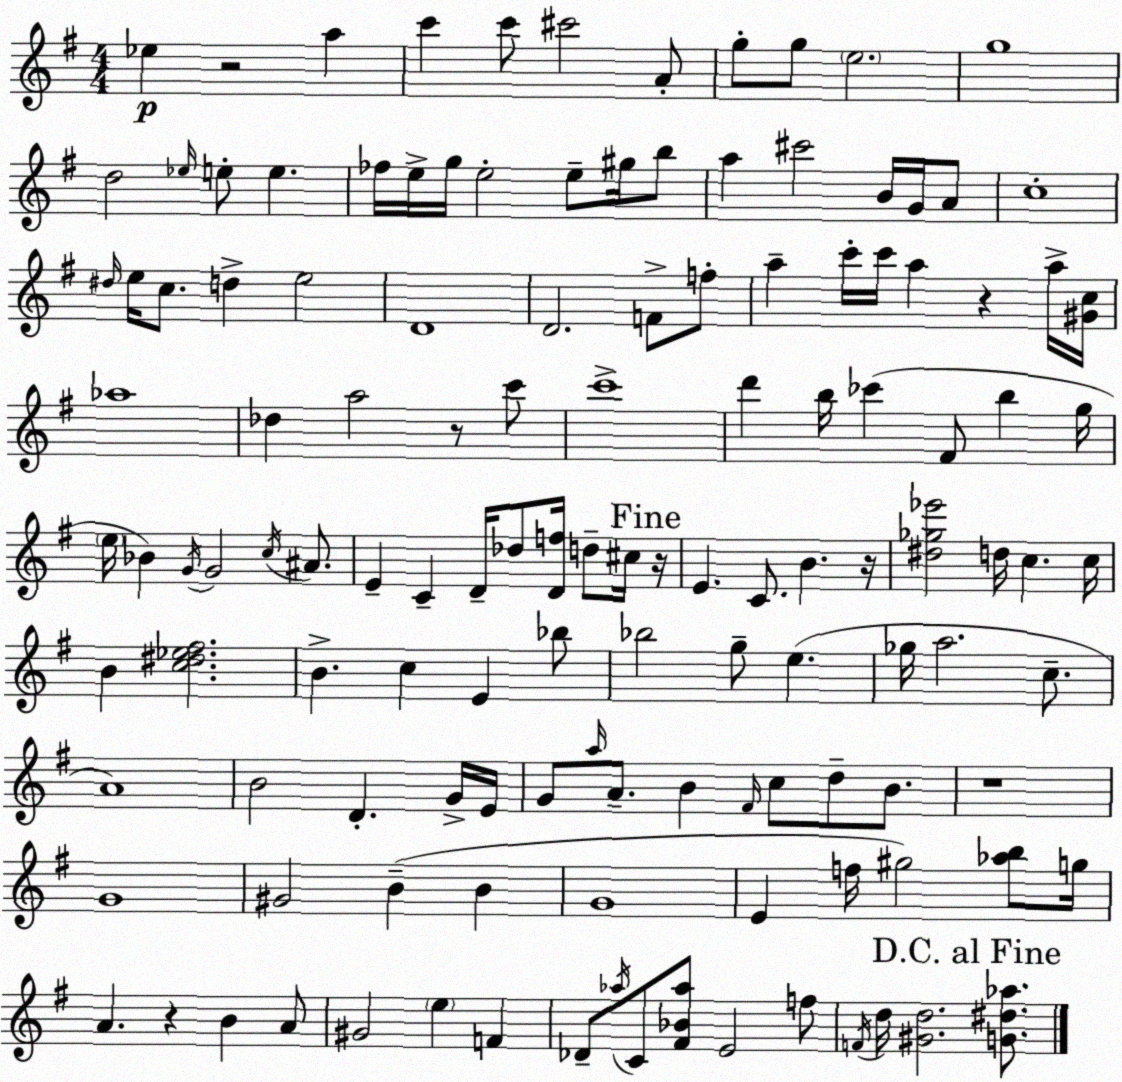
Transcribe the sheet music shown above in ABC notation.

X:1
T:
M:4/4
L:1/8
K:Em
!p!_e2 z4 a2 | c'2 c' ^c'4 .A | .g g e6 | g8 |
d4 {_e/2} .=e =e3 | _f/2 !accent!e/2 g/2 .e4 !tenuto!e ^g/2 b | a2 ^c'4 B/2 G/2 A | .c8 |
{^d/2} e/2 c3/2 !accent!=d2 e4 | D8 | D6 !accent!=F .=f | !tenuto!a2 .c'/2 c'/2 a2 z2 !accent!a/2 [^Gc]/2 |
_a8 | _d2 a4 z c' | !accent!c'8 | d'2 b/2 (_c'2 F b2 g/2 |
e/2 _B2) {/G/2} G4 {/c/2} ^A3/2 | !tenuto!E2 !tenuto!C2 !tenuto!D/2 _d [=D=f]/2 !tenuto!=d ^c/2 z/2 "^Fine"| E3 C3/2 B3 z/2 | [^d_g_e']4 =d/2 c3 c/2 |
B2 [c^d_ef]6 | !accent!B3 c2 E2 _b | _b4 !tenuto!g (e3 | _g/2 a6 !tenuto!c3/2 |
A8) | B4 .D3 !accent!G/2 E/2 | G {a/2} !tenuto!A3/2 B2 {F/2} c !tenuto!d B3/2 | z8 |
G8 | ^G4 (!tenuto!B2 B2 | G8 | E2 =f/2 ^g4) [_ab] =g/2 |
A3 z2 B2 A | ^G4 e2 =F2 | !tenuto!_D {/_a/2} C [F_B_a] E4 =f | {/=F/2} d/2 [^Gd]6 [=G^d_a]3/2 "^D.C. al Fine"|]